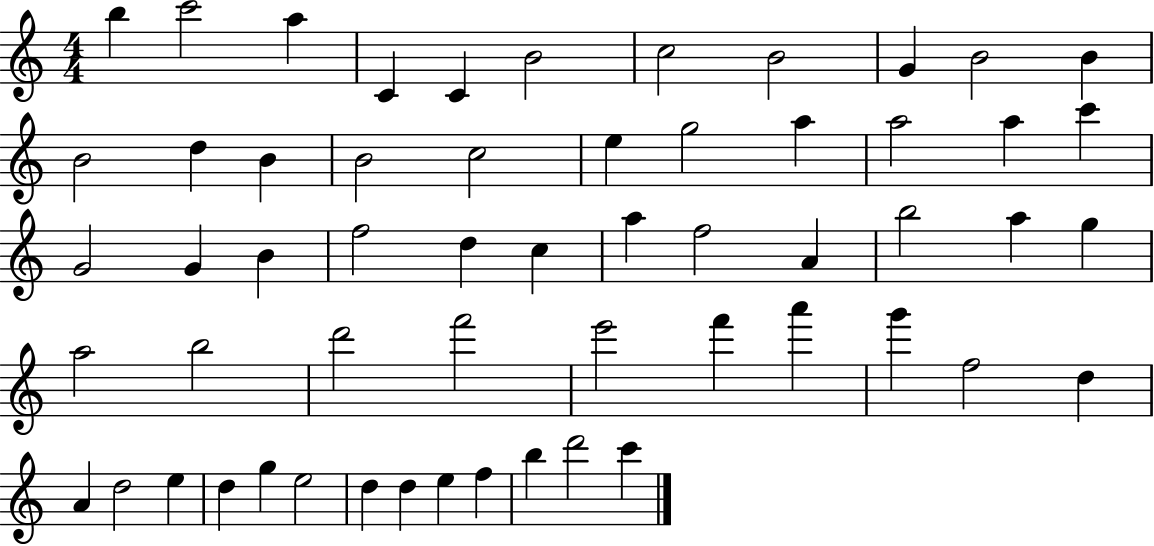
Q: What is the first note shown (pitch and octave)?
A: B5